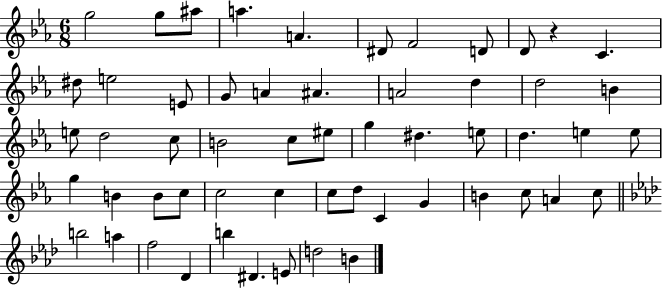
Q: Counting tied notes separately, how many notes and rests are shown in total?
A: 56